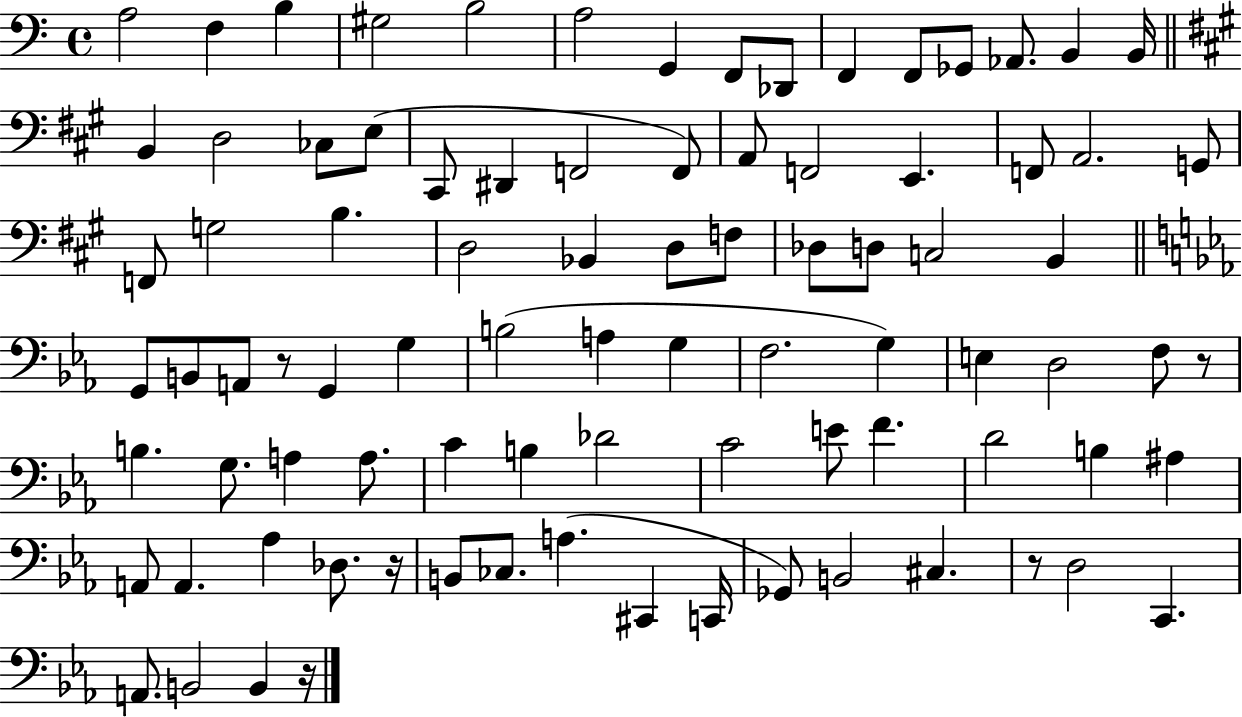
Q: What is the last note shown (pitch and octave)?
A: B2